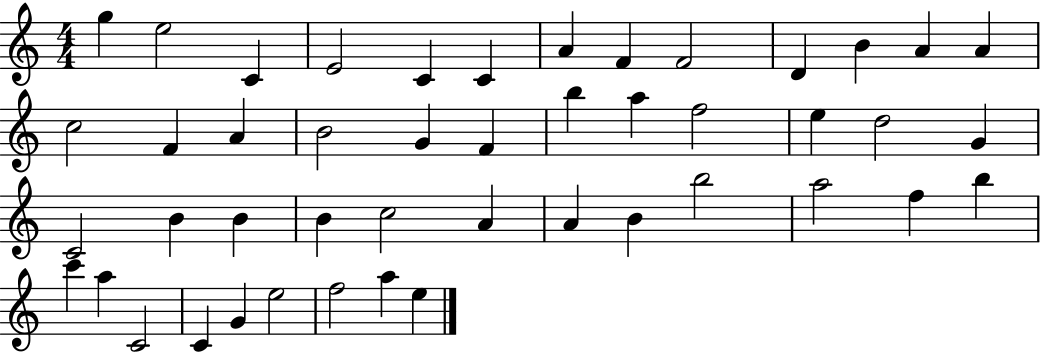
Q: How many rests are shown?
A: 0